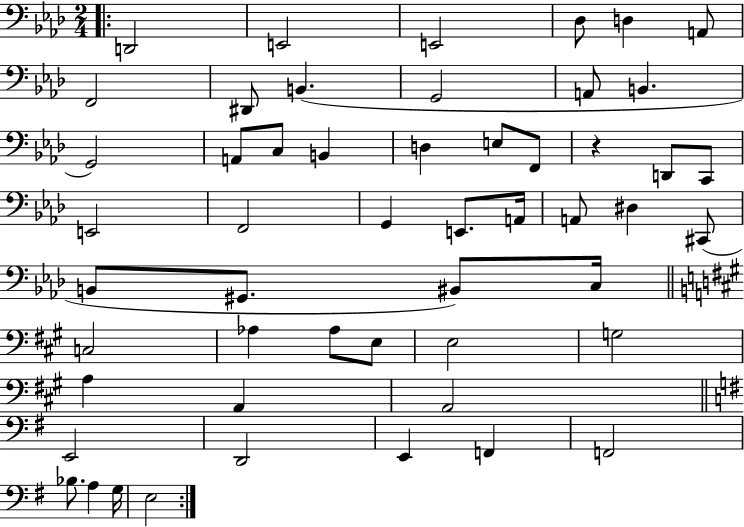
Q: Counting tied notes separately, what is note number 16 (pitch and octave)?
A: B2